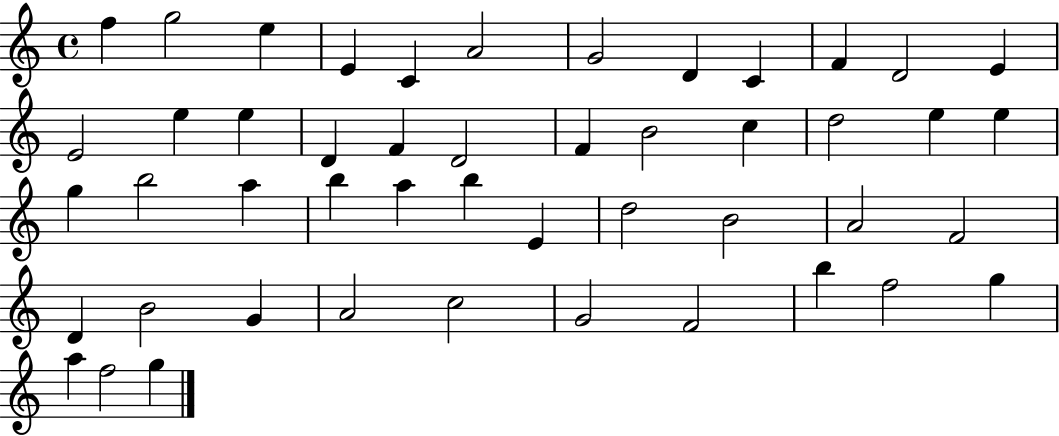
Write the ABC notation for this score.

X:1
T:
M:C
L:1/8
K:C
f2 g4 e2 | E2 C2 A4 | G4 D2 C2 | F2 D4 E2 |
E4 e2 e2 | D2 F2 D4 | F2 B4 c2 | d4 e2 e2 |
g2 b4 a2 | b2 a2 b2 E2 | d4 B4 | A4 F4 |
D2 B4 G2 | A4 c4 | G4 F4 | b2 f4 g2 |
a2 f4 g2 |]